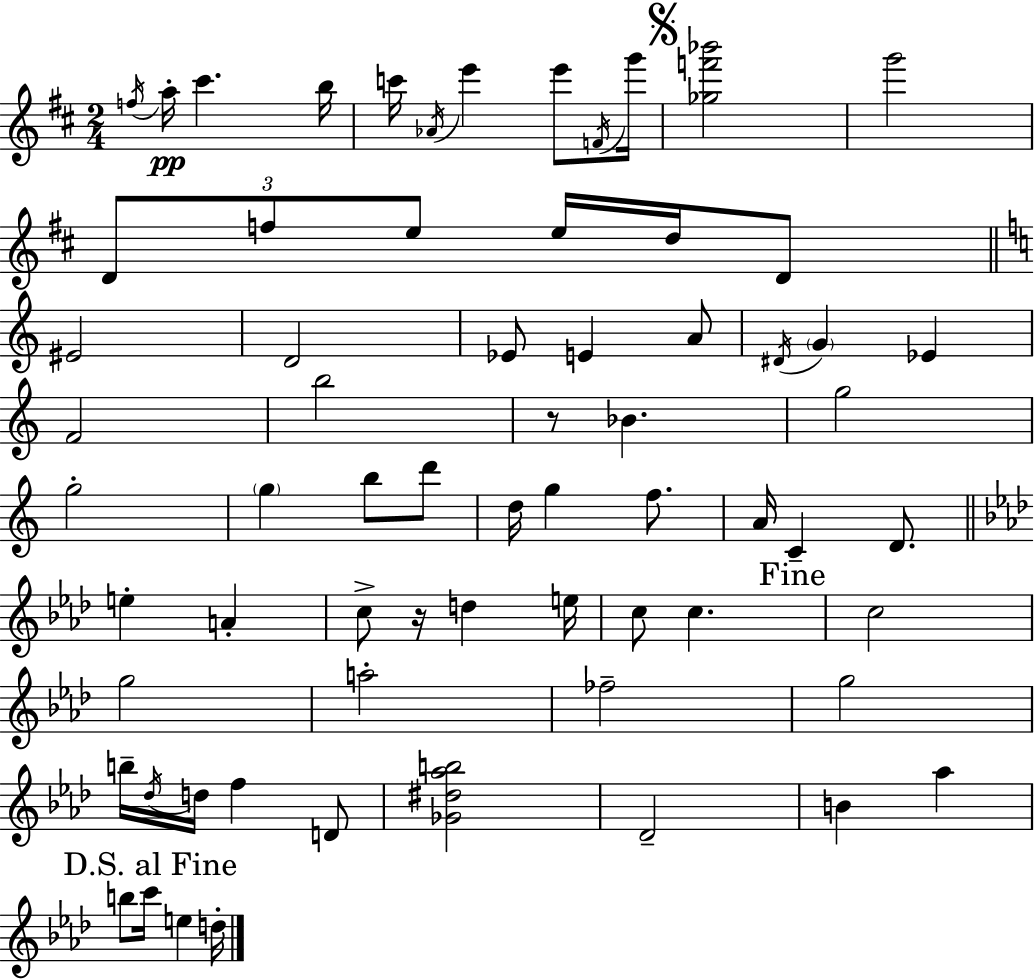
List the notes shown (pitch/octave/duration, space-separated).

{F5/s} A5/s C#6/q. B5/s C6/s {Ab4/s} E6/q E6/e {F4/s} G6/s [Gb5,F6,Bb6]/h G6/h 3(D4/e F5/e E5/e) E5/s D5/s D4/e E#4/h D4/h Eb4/e E4/q A4/e {D#4/s} G4/q Eb4/q F4/h B5/h R/e Bb4/q. G5/h G5/h G5/q B5/e D6/e D5/s G5/q F5/e. A4/s C4/q D4/e. E5/q A4/q C5/e R/s D5/q E5/s C5/e C5/q. C5/h G5/h A5/h Fb5/h G5/h B5/s {Db5/s} D5/s F5/q D4/e [Gb4,D#5,Ab5,B5]/h Db4/h B4/q Ab5/q B5/e C6/s E5/q D5/s